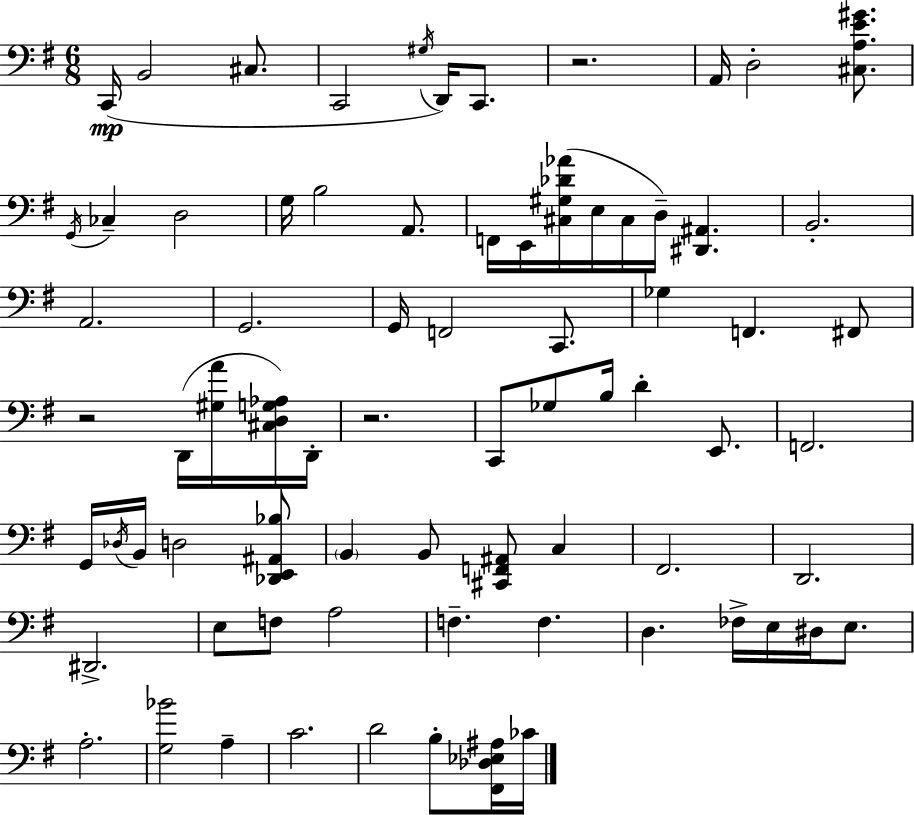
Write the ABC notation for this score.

X:1
T:
M:6/8
L:1/8
K:G clef=bass
(!mp!C,,/2 B,,4 ^C,3/2 | C,,4 {/^G,/2} D,,/2) C,,3/2 | z6 | A,,/2 .D,4 [^C,A,E^G]3/2 |
{/G,,/2} !tenuto!_C,2 D,4 | G,/2 B,4 A,,3/2 | =F,,/2 E,,/2 ([^C,^G,_D_A]/2 E,/2 ^C,/2 !tenuto!=D,/2) [^D,,^A,,]3 | .B,,6 |
A,,6 | G,,6 | G,,/2 =F,,4 C,,3/2 | _G,2 =F,,3 ^F,, |
z4 (D,,/2 [^G,A]/2 [^C,D,=G,_A,]/2) .D,,/2 | z6 | C,, _G, B,/2 .D2 E,,3/2 | =F,,6 |
G,,/2 {/_D,/2} B,,/2 =D,4 [_D,,E,,^A,,_B,] | B,,2 B,, [^C,,=F,,^A,,] =C,2 | F,,6 | D,,6 |
!accent!^D,,6 | E, =F, A,4 | !tenuto!=F,3 =F,3 | D,3 !accent!_F,/2 E,/2 ^D,/2 E,3/2 |
.A,6 | [G,_B]4 !tenuto!A,2 | C6 | D4 .B, [F,,_D,_E,^A,]/2 _C/2 |]